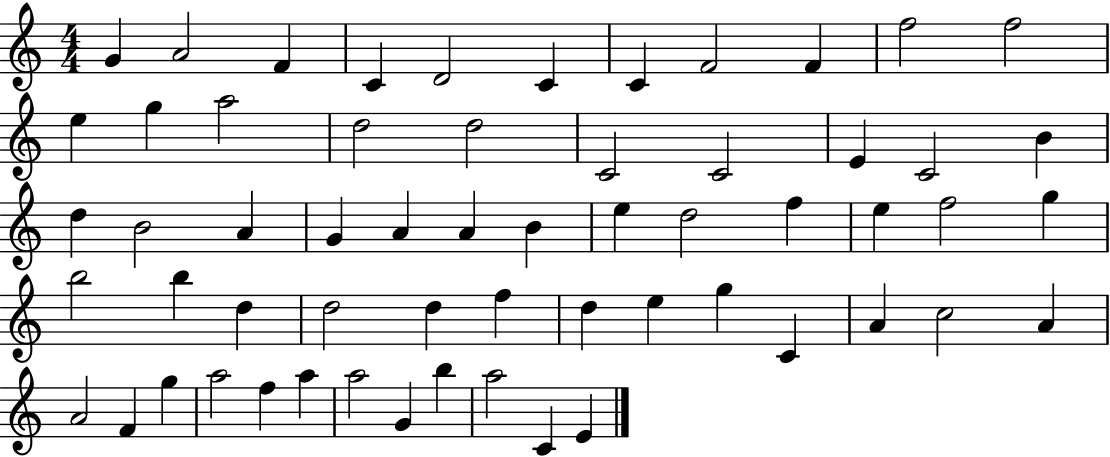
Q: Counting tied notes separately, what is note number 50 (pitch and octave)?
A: G5